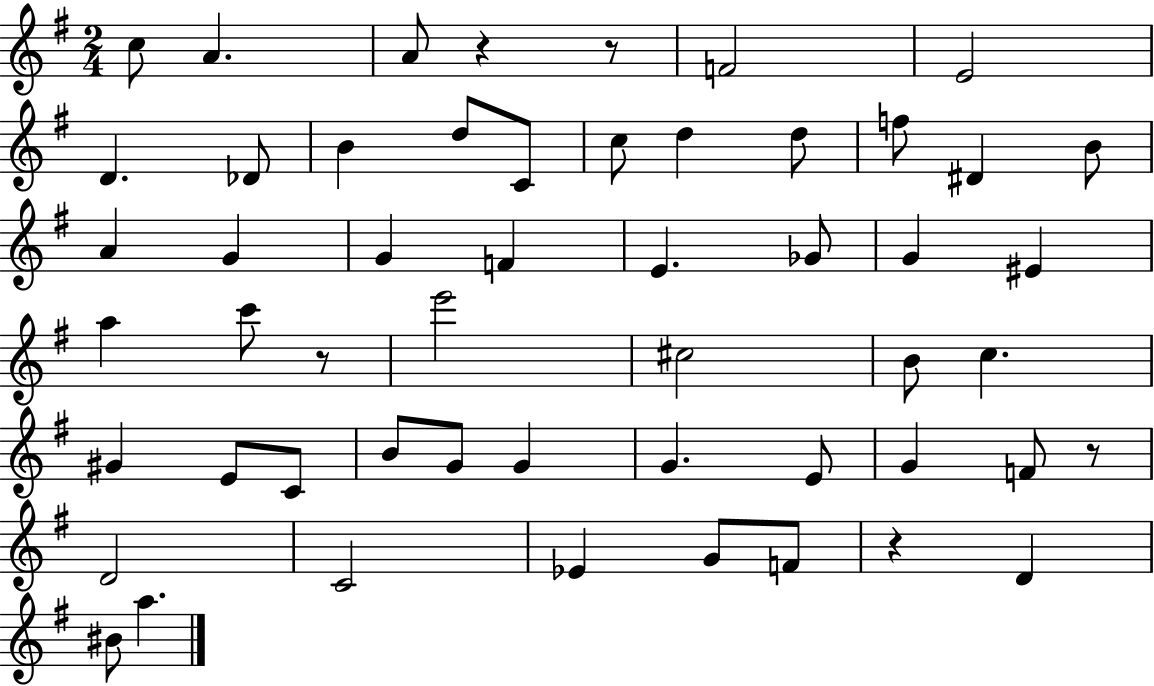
C5/e A4/q. A4/e R/q R/e F4/h E4/h D4/q. Db4/e B4/q D5/e C4/e C5/e D5/q D5/e F5/e D#4/q B4/e A4/q G4/q G4/q F4/q E4/q. Gb4/e G4/q E#4/q A5/q C6/e R/e E6/h C#5/h B4/e C5/q. G#4/q E4/e C4/e B4/e G4/e G4/q G4/q. E4/e G4/q F4/e R/e D4/h C4/h Eb4/q G4/e F4/e R/q D4/q B#4/e A5/q.